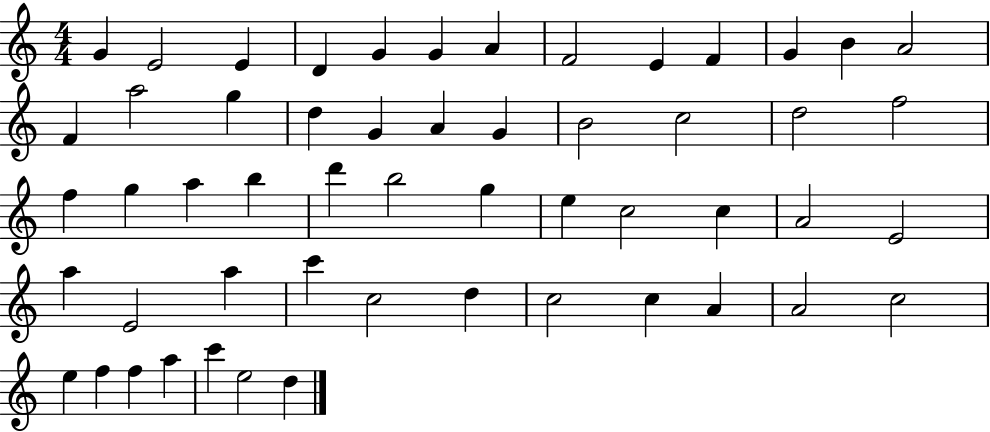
G4/q E4/h E4/q D4/q G4/q G4/q A4/q F4/h E4/q F4/q G4/q B4/q A4/h F4/q A5/h G5/q D5/q G4/q A4/q G4/q B4/h C5/h D5/h F5/h F5/q G5/q A5/q B5/q D6/q B5/h G5/q E5/q C5/h C5/q A4/h E4/h A5/q E4/h A5/q C6/q C5/h D5/q C5/h C5/q A4/q A4/h C5/h E5/q F5/q F5/q A5/q C6/q E5/h D5/q